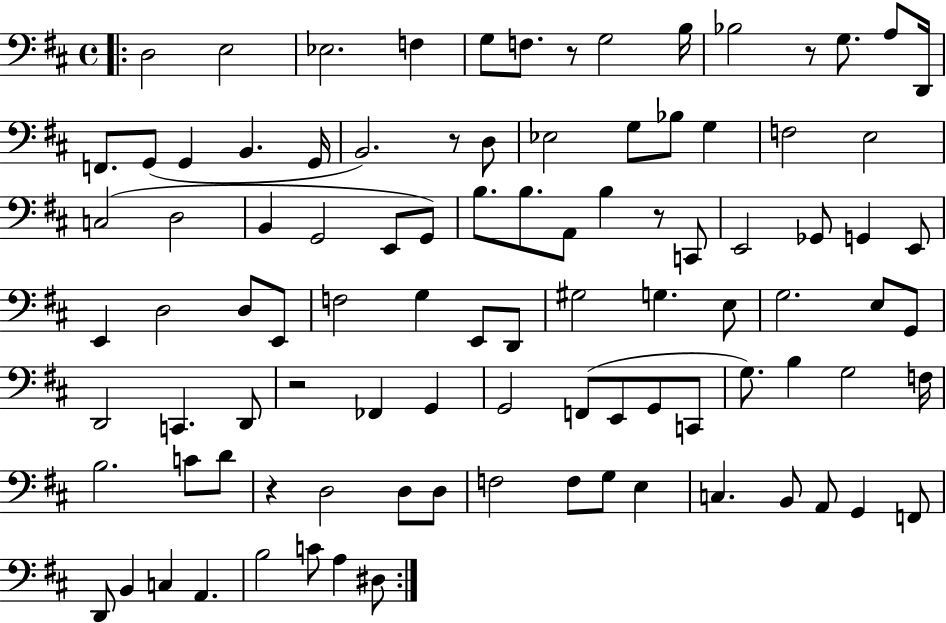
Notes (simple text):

D3/h E3/h Eb3/h. F3/q G3/e F3/e. R/e G3/h B3/s Bb3/h R/e G3/e. A3/e D2/s F2/e. G2/e G2/q B2/q. G2/s B2/h. R/e D3/e Eb3/h G3/e Bb3/e G3/q F3/h E3/h C3/h D3/h B2/q G2/h E2/e G2/e B3/e. B3/e. A2/e B3/q R/e C2/e E2/h Gb2/e G2/q E2/e E2/q D3/h D3/e E2/e F3/h G3/q E2/e D2/e G#3/h G3/q. E3/e G3/h. E3/e G2/e D2/h C2/q. D2/e R/h Fb2/q G2/q G2/h F2/e E2/e G2/e C2/e G3/e. B3/q G3/h F3/s B3/h. C4/e D4/e R/q D3/h D3/e D3/e F3/h F3/e G3/e E3/q C3/q. B2/e A2/e G2/q F2/e D2/e B2/q C3/q A2/q. B3/h C4/e A3/q D#3/e